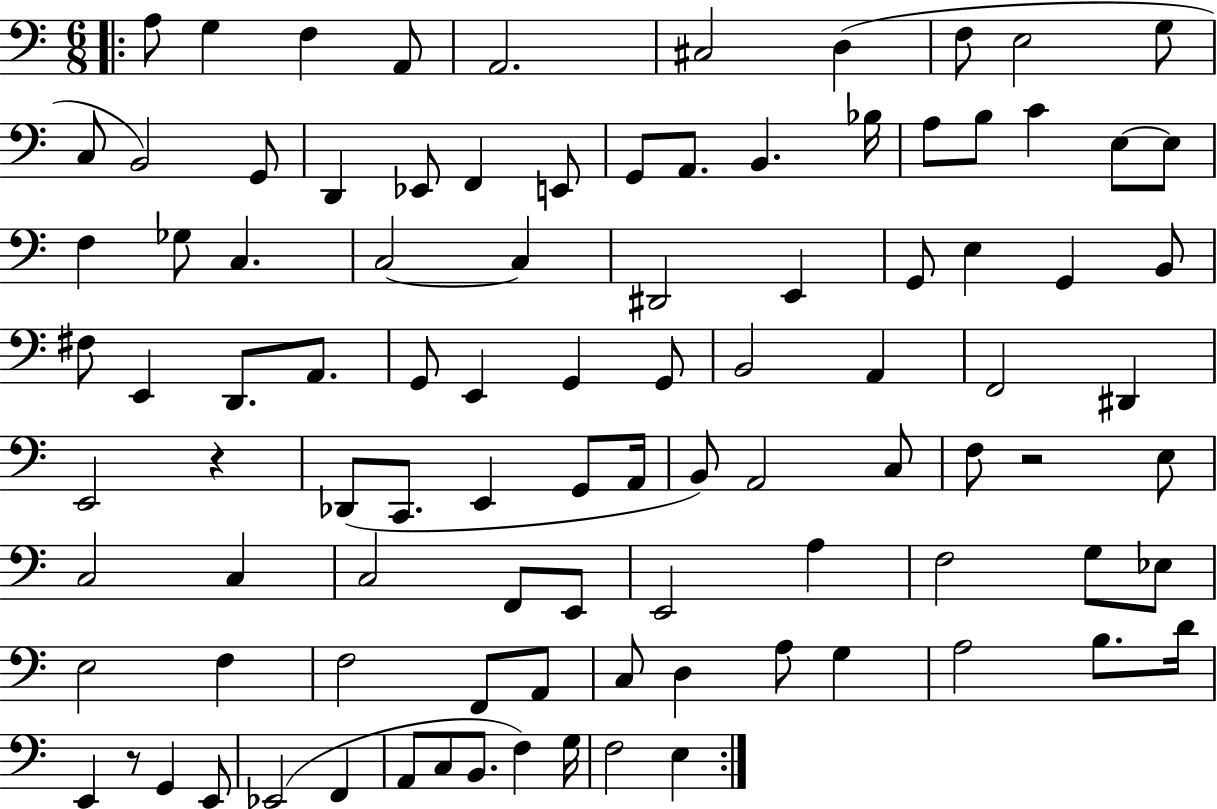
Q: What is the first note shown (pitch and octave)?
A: A3